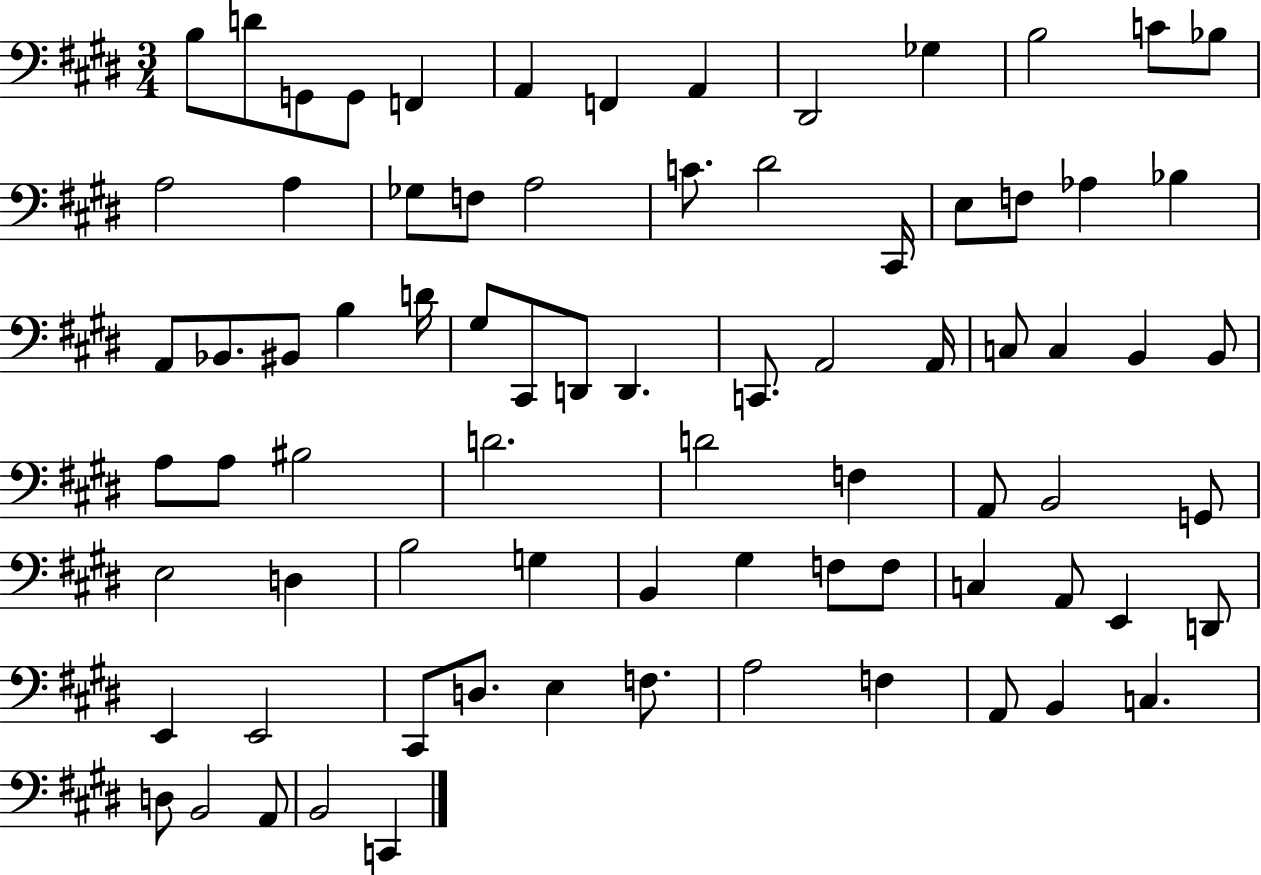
B3/e D4/e G2/e G2/e F2/q A2/q F2/q A2/q D#2/h Gb3/q B3/h C4/e Bb3/e A3/h A3/q Gb3/e F3/e A3/h C4/e. D#4/h C#2/s E3/e F3/e Ab3/q Bb3/q A2/e Bb2/e. B#2/e B3/q D4/s G#3/e C#2/e D2/e D2/q. C2/e. A2/h A2/s C3/e C3/q B2/q B2/e A3/e A3/e B#3/h D4/h. D4/h F3/q A2/e B2/h G2/e E3/h D3/q B3/h G3/q B2/q G#3/q F3/e F3/e C3/q A2/e E2/q D2/e E2/q E2/h C#2/e D3/e. E3/q F3/e. A3/h F3/q A2/e B2/q C3/q. D3/e B2/h A2/e B2/h C2/q